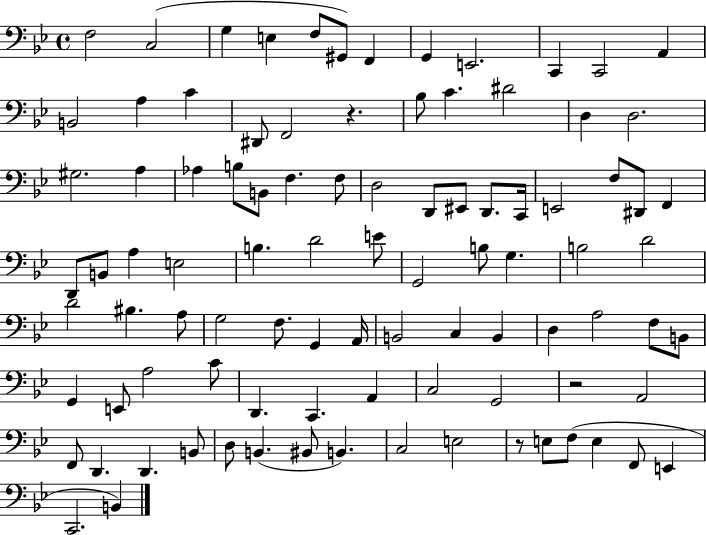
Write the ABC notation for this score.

X:1
T:
M:C
L:1/8
K:Bb clef=bass
F,4 (C,4 | G,2 =E,2 F, ^G,,) F,,2 | G,,2 =E,,6 | C,,2 C,,4 A,,2 |
=B,,4 A,2 C2 | ^D,, F,,4 z3 | B, C3 ^D4 | D,2 D,6 |
^G,6 A,2 | _A,2 =B, =B,, F,3 F, | D,4 D,, ^E,, D,,3/2 C,,/2 | =E,,4 F, ^D,, F,,2 |
D,, =B,, A,2 =E,4 | =B,3 D4 =E | G,,4 =B, G,3 | =B,4 D4 |
D4 ^B,3 A, | G,4 F,3/2 G,,2 A,,/2 | =B,,4 C,2 =B,,2 | D,2 A,4 F, =B,, |
G,,2 =E,, A,4 C | D,,3 C,,3 A,,2 | C,4 G,,4 | z4 A,,4 |
F,, D,,3 D,,3 =B,, | D, (=B,,3 ^B,, =B,,3) | C,4 =E,4 | z =E, (F, =E,2 F,, =E,,2 |
C,,6 =B,,2) |]